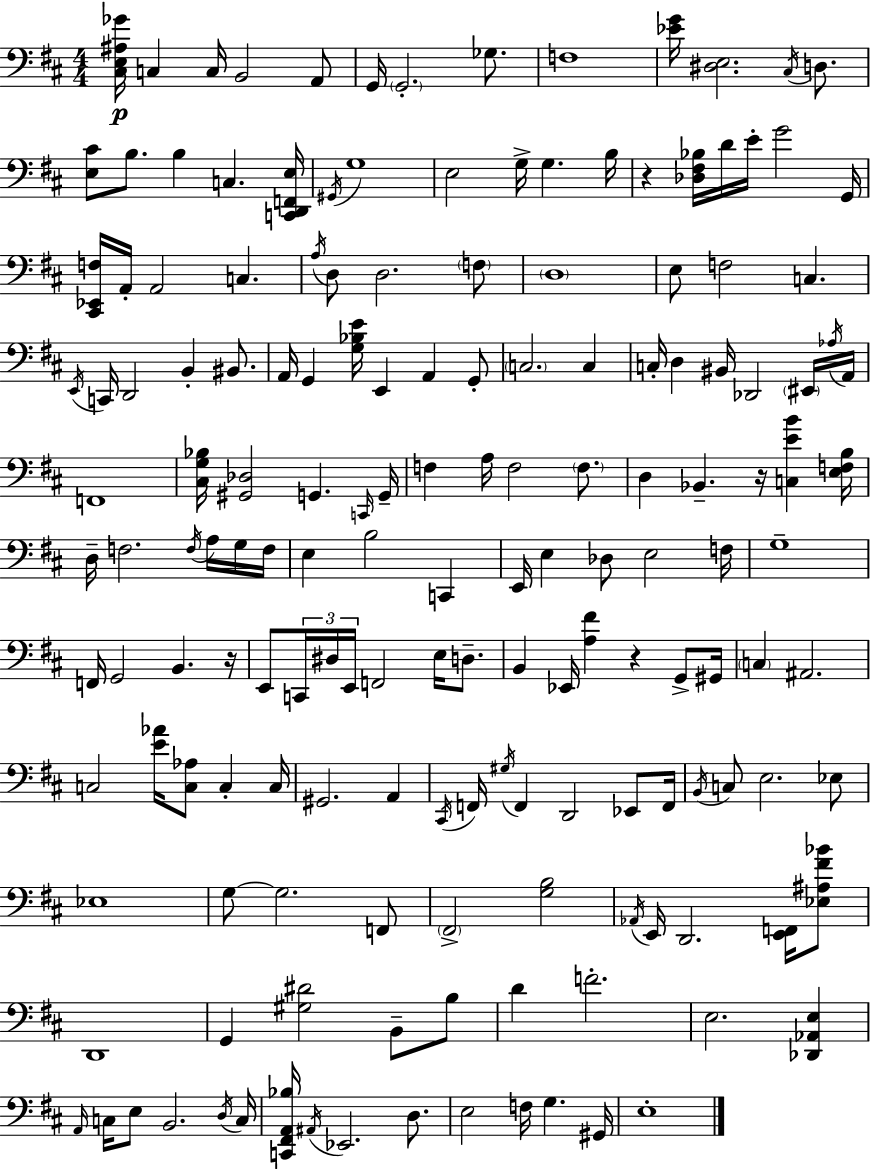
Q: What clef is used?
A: bass